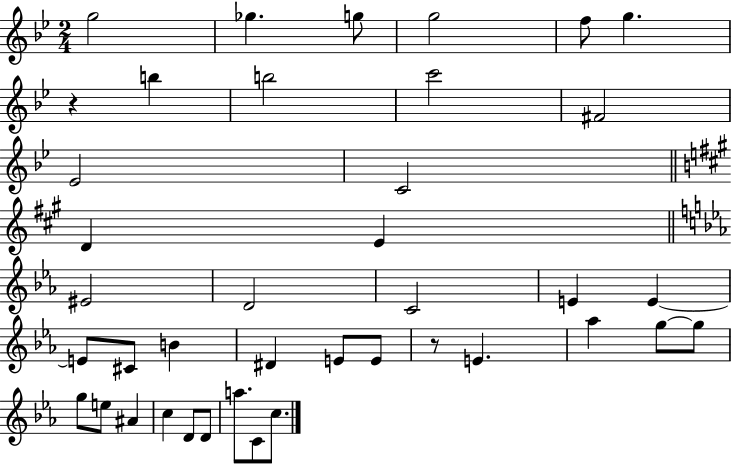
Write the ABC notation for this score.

X:1
T:
M:2/4
L:1/8
K:Bb
g4 | _g3 =g | g4 | f g3 |
z2 =b2 | =b4 | c'4 | ^F4 |
E4 | C4 ||
K:A
D2 E2 ||
K:Eb
^E4 | D4 | C4 | =E2 =E2- |
=E ^C =B2 | ^D2 =E =E | z =E3 | a2 g- g |
g =e ^A2 | c2 D D | =a3/2 C c3/2 |]